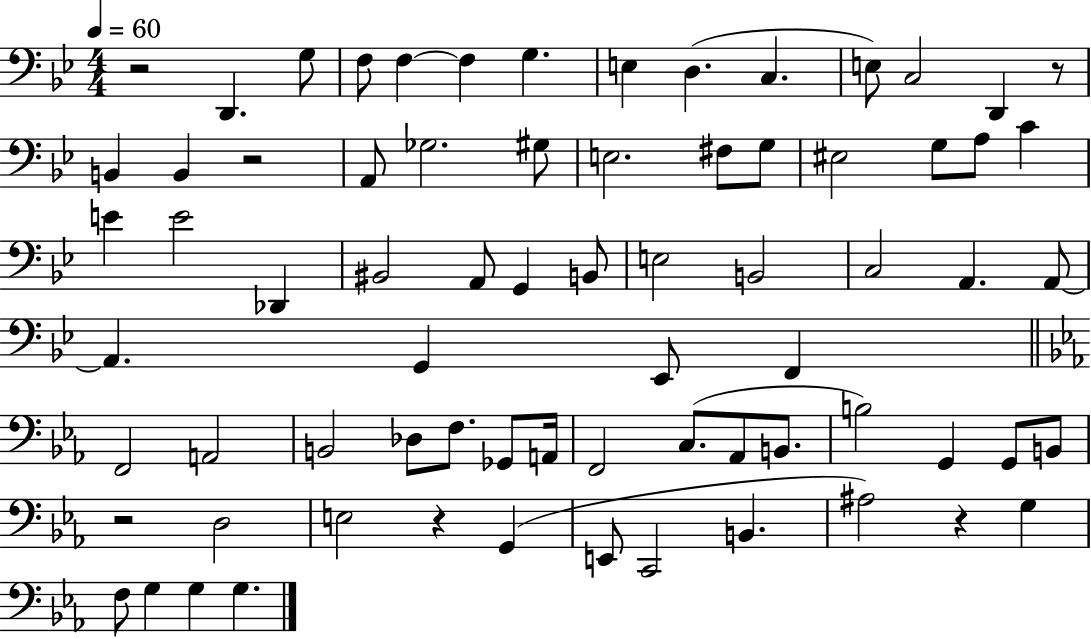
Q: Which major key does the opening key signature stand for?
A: Bb major